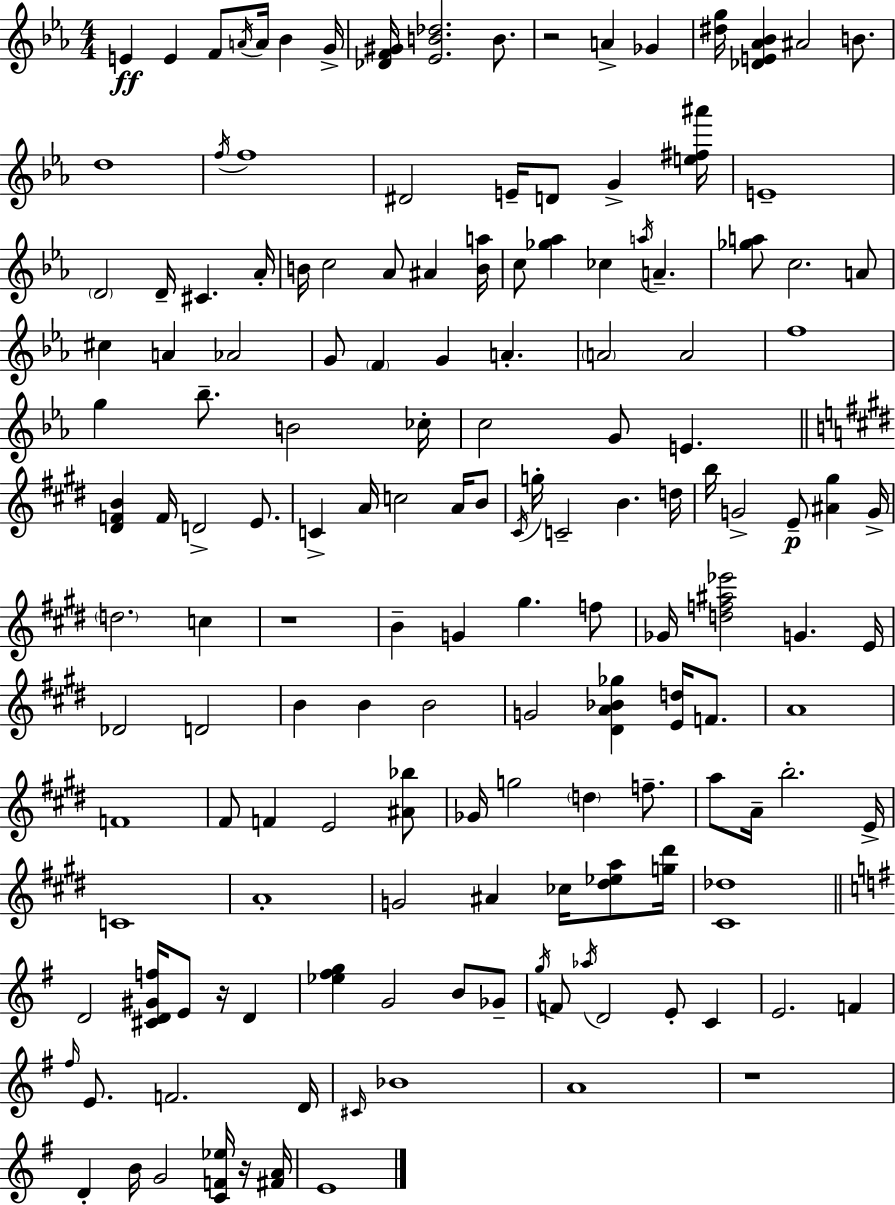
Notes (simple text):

E4/q E4/q F4/e {A4/s} A4/s Bb4/q G4/s [Db4,F4,G#4]/s [Eb4,B4,Db5]/h. B4/e. R/h A4/q Gb4/q [D#5,G5]/s [Db4,E4,Ab4,Bb4]/q A#4/h B4/e. D5/w {F5/s} F5/w D#4/h E4/s D4/e G4/q [E5,F#5,A#6]/s E4/w D4/h D4/s C#4/q. Ab4/s B4/s C5/h Ab4/e A#4/q [B4,A5]/s C5/e [Gb5,Ab5]/q Cb5/q {A5/s} A4/q. [Gb5,A5]/e C5/h. A4/e C#5/q A4/q Ab4/h G4/e F4/q G4/q A4/q. A4/h A4/h F5/w G5/q Bb5/e. B4/h Cb5/s C5/h G4/e E4/q. [D#4,F4,B4]/q F4/s D4/h E4/e. C4/q A4/s C5/h A4/s B4/e {C#4/s} G5/s C4/h B4/q. D5/s B5/s G4/h E4/e [A#4,G#5]/q G4/s D5/h. C5/q R/w B4/q G4/q G#5/q. F5/e Gb4/s [D5,F5,A#5,Eb6]/h G4/q. E4/s Db4/h D4/h B4/q B4/q B4/h G4/h [D#4,A4,Bb4,Gb5]/q [E4,D5]/s F4/e. A4/w F4/w F#4/e F4/q E4/h [A#4,Bb5]/e Gb4/s G5/h D5/q F5/e. A5/e A4/s B5/h. E4/s C4/w A4/w G4/h A#4/q Cb5/s [D#5,Eb5,A5]/e [G5,D#6]/s [C#4,Db5]/w D4/h [C#4,D4,G#4,F5]/s E4/e R/s D4/q [Eb5,F#5,G5]/q G4/h B4/e Gb4/e {G5/s} F4/e {Ab5/s} D4/h E4/e C4/q E4/h. F4/q {F#5/s} E4/e. F4/h. D4/s {C#4/s} Bb4/w A4/w R/w D4/q B4/s G4/h [C4,F4,Eb5]/s R/s [F#4,A4]/s E4/w